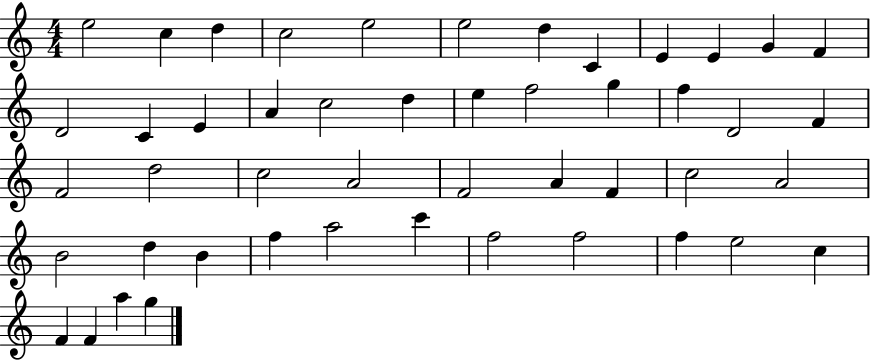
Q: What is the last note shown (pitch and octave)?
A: G5